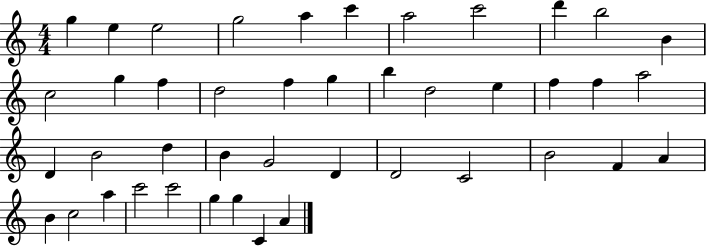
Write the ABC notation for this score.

X:1
T:
M:4/4
L:1/8
K:C
g2 e2 e4 | g4 a2 c'2 | a4 c'4 | d'2 b4 B2 |
c4 g2 f2 | d4 f2 g2 | b2 d4 e2 | f2 f2 a4 |
D2 B4 d2 | B2 G4 D2 | D4 C4 | B4 F2 A2 |
B2 c4 a2 | c'4 c'4 | g2 g2 C2 A2 |]